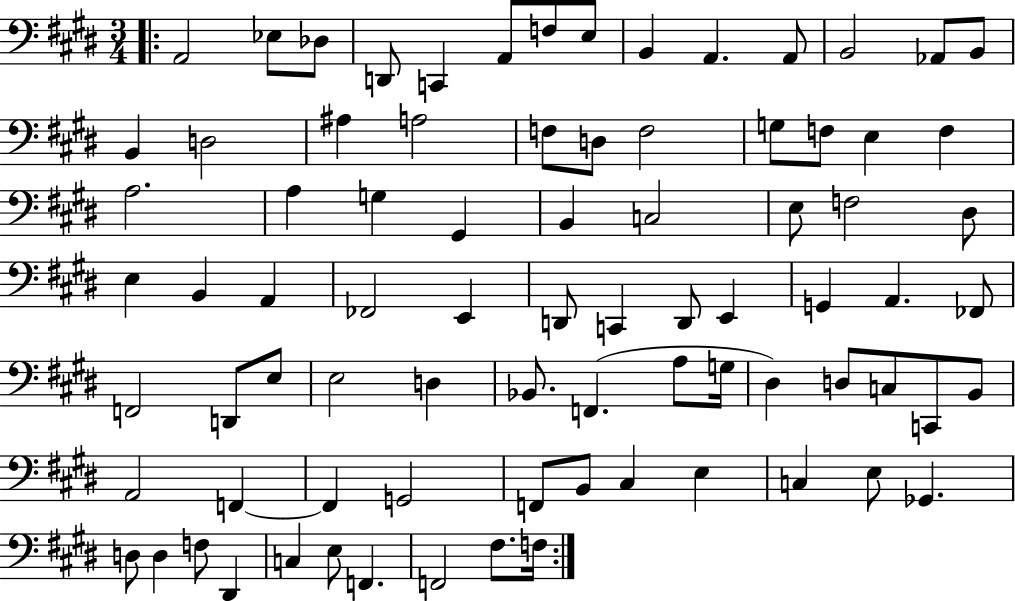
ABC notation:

X:1
T:
M:3/4
L:1/8
K:E clef=bass
|: A,,4 _E, _D, | =D,, =C,,2 A,, =F, E, | B,,2 A,,3 A,, | B,,4 _A,, B,, |
B,,2 =D,4 | ^A,2 =A,4 | =F, =D, =F,4 | =G, =F, E,2 =F,2 |
A,6 | A,2 =G,2 ^G,,2 | B,,2 =C,4 | E, =F,4 D, |
E,2 B,,2 A,,2 | _F,,4 E,,2 | =D,, =C,,2 =D,, E,,2 | =G,,2 A,,3 _F,, |
=F,,4 =D,, E, | E,4 =D,2 | _B,,3/2 (=F,,3 A, =G,/2 | D,2) =D, =C, =C,, B,, |
A,,4 =F,,2- | =F,,2 =G,,4 | =F,, B,, C,2 E,2 | =C,2 E, _G,,3 |
=D, =D,2 =F, ^D,,2 | =C,2 E, =F,,3 | =F,,4 ^F,3/2 =F,/2 :|